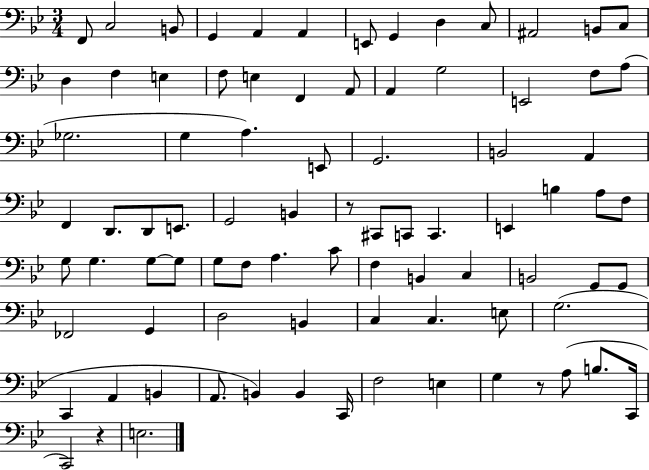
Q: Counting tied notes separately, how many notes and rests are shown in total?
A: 85